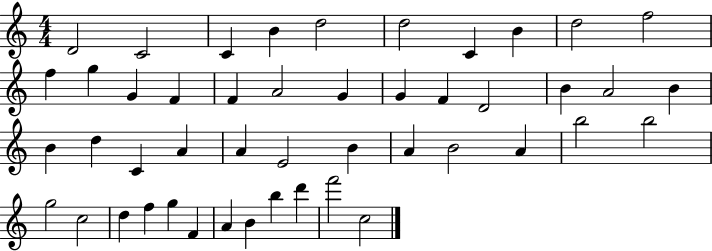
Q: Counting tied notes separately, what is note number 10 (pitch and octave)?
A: F5